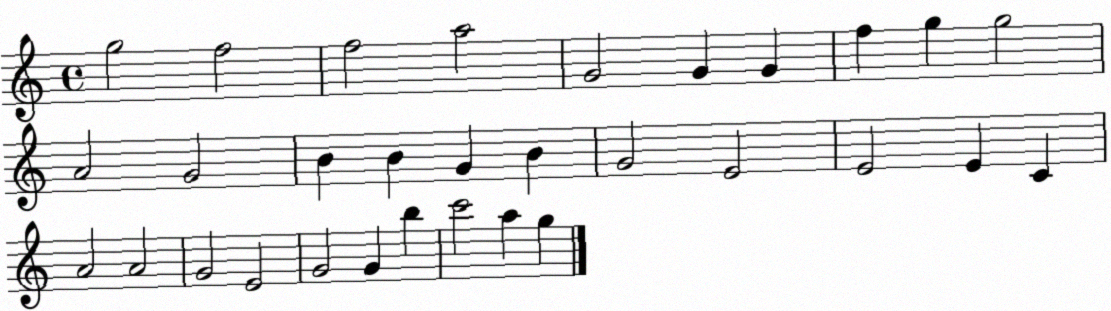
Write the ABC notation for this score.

X:1
T:
M:C
L:1/8
K:C
g4 f4 | f4 a4 | G4 G2 G2 | f2 g2 g4 |
A4 G4 | B2 B2 G2 B2 | G4 E4 | E4 E2 C2 |
A4 A4 | G4 E4 | G4 G2 b2 | c'4 a2 g2 |]